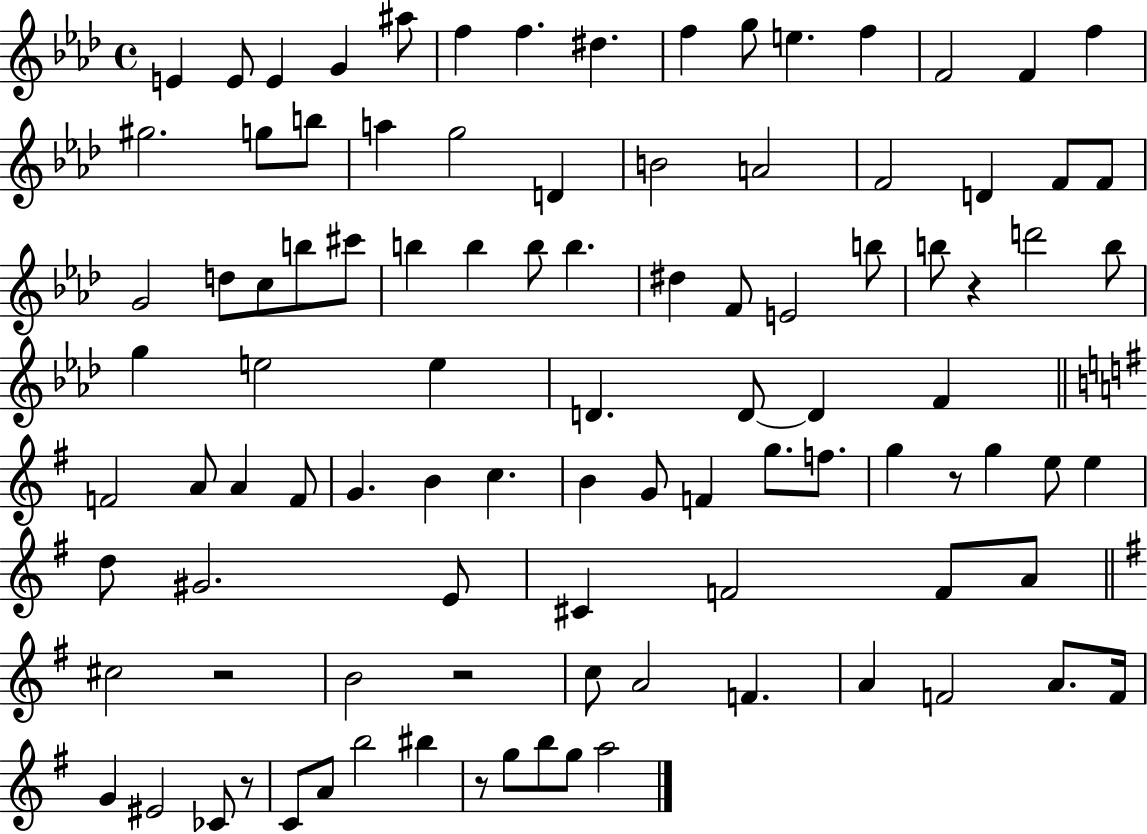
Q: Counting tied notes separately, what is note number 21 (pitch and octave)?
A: D4